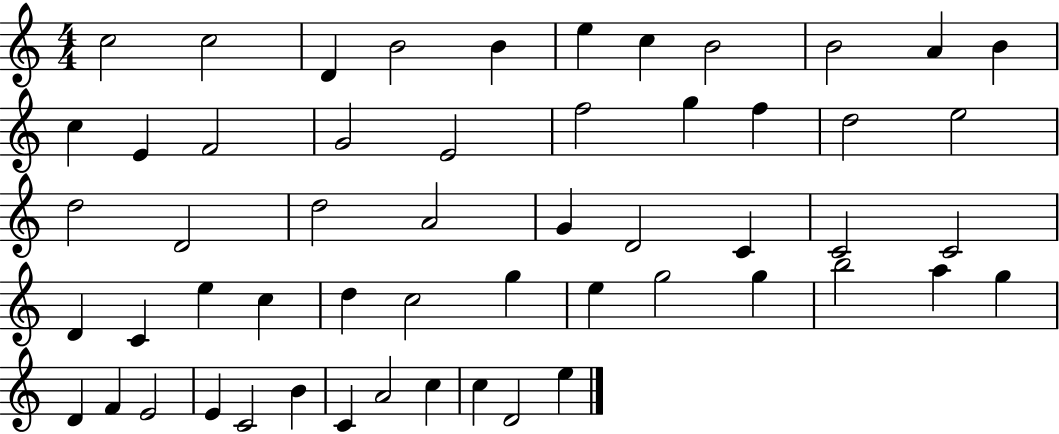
X:1
T:
M:4/4
L:1/8
K:C
c4 c4 | D2 B4 B2 | e2 c2 B4 | B4 A2 B2 |
c2 E2 F4 | G4 E4 | f4 g2 f2 | d4 e4 |
d4 D4 | d4 A4 | G2 D4 C2 | C4 C4 |
D2 C2 e2 c2 | d2 c4 g2 | e2 g4 g2 | b4 a2 g2 |
D2 F2 E4 | E2 C4 B2 | C2 A4 c2 | c2 D4 e2 |]